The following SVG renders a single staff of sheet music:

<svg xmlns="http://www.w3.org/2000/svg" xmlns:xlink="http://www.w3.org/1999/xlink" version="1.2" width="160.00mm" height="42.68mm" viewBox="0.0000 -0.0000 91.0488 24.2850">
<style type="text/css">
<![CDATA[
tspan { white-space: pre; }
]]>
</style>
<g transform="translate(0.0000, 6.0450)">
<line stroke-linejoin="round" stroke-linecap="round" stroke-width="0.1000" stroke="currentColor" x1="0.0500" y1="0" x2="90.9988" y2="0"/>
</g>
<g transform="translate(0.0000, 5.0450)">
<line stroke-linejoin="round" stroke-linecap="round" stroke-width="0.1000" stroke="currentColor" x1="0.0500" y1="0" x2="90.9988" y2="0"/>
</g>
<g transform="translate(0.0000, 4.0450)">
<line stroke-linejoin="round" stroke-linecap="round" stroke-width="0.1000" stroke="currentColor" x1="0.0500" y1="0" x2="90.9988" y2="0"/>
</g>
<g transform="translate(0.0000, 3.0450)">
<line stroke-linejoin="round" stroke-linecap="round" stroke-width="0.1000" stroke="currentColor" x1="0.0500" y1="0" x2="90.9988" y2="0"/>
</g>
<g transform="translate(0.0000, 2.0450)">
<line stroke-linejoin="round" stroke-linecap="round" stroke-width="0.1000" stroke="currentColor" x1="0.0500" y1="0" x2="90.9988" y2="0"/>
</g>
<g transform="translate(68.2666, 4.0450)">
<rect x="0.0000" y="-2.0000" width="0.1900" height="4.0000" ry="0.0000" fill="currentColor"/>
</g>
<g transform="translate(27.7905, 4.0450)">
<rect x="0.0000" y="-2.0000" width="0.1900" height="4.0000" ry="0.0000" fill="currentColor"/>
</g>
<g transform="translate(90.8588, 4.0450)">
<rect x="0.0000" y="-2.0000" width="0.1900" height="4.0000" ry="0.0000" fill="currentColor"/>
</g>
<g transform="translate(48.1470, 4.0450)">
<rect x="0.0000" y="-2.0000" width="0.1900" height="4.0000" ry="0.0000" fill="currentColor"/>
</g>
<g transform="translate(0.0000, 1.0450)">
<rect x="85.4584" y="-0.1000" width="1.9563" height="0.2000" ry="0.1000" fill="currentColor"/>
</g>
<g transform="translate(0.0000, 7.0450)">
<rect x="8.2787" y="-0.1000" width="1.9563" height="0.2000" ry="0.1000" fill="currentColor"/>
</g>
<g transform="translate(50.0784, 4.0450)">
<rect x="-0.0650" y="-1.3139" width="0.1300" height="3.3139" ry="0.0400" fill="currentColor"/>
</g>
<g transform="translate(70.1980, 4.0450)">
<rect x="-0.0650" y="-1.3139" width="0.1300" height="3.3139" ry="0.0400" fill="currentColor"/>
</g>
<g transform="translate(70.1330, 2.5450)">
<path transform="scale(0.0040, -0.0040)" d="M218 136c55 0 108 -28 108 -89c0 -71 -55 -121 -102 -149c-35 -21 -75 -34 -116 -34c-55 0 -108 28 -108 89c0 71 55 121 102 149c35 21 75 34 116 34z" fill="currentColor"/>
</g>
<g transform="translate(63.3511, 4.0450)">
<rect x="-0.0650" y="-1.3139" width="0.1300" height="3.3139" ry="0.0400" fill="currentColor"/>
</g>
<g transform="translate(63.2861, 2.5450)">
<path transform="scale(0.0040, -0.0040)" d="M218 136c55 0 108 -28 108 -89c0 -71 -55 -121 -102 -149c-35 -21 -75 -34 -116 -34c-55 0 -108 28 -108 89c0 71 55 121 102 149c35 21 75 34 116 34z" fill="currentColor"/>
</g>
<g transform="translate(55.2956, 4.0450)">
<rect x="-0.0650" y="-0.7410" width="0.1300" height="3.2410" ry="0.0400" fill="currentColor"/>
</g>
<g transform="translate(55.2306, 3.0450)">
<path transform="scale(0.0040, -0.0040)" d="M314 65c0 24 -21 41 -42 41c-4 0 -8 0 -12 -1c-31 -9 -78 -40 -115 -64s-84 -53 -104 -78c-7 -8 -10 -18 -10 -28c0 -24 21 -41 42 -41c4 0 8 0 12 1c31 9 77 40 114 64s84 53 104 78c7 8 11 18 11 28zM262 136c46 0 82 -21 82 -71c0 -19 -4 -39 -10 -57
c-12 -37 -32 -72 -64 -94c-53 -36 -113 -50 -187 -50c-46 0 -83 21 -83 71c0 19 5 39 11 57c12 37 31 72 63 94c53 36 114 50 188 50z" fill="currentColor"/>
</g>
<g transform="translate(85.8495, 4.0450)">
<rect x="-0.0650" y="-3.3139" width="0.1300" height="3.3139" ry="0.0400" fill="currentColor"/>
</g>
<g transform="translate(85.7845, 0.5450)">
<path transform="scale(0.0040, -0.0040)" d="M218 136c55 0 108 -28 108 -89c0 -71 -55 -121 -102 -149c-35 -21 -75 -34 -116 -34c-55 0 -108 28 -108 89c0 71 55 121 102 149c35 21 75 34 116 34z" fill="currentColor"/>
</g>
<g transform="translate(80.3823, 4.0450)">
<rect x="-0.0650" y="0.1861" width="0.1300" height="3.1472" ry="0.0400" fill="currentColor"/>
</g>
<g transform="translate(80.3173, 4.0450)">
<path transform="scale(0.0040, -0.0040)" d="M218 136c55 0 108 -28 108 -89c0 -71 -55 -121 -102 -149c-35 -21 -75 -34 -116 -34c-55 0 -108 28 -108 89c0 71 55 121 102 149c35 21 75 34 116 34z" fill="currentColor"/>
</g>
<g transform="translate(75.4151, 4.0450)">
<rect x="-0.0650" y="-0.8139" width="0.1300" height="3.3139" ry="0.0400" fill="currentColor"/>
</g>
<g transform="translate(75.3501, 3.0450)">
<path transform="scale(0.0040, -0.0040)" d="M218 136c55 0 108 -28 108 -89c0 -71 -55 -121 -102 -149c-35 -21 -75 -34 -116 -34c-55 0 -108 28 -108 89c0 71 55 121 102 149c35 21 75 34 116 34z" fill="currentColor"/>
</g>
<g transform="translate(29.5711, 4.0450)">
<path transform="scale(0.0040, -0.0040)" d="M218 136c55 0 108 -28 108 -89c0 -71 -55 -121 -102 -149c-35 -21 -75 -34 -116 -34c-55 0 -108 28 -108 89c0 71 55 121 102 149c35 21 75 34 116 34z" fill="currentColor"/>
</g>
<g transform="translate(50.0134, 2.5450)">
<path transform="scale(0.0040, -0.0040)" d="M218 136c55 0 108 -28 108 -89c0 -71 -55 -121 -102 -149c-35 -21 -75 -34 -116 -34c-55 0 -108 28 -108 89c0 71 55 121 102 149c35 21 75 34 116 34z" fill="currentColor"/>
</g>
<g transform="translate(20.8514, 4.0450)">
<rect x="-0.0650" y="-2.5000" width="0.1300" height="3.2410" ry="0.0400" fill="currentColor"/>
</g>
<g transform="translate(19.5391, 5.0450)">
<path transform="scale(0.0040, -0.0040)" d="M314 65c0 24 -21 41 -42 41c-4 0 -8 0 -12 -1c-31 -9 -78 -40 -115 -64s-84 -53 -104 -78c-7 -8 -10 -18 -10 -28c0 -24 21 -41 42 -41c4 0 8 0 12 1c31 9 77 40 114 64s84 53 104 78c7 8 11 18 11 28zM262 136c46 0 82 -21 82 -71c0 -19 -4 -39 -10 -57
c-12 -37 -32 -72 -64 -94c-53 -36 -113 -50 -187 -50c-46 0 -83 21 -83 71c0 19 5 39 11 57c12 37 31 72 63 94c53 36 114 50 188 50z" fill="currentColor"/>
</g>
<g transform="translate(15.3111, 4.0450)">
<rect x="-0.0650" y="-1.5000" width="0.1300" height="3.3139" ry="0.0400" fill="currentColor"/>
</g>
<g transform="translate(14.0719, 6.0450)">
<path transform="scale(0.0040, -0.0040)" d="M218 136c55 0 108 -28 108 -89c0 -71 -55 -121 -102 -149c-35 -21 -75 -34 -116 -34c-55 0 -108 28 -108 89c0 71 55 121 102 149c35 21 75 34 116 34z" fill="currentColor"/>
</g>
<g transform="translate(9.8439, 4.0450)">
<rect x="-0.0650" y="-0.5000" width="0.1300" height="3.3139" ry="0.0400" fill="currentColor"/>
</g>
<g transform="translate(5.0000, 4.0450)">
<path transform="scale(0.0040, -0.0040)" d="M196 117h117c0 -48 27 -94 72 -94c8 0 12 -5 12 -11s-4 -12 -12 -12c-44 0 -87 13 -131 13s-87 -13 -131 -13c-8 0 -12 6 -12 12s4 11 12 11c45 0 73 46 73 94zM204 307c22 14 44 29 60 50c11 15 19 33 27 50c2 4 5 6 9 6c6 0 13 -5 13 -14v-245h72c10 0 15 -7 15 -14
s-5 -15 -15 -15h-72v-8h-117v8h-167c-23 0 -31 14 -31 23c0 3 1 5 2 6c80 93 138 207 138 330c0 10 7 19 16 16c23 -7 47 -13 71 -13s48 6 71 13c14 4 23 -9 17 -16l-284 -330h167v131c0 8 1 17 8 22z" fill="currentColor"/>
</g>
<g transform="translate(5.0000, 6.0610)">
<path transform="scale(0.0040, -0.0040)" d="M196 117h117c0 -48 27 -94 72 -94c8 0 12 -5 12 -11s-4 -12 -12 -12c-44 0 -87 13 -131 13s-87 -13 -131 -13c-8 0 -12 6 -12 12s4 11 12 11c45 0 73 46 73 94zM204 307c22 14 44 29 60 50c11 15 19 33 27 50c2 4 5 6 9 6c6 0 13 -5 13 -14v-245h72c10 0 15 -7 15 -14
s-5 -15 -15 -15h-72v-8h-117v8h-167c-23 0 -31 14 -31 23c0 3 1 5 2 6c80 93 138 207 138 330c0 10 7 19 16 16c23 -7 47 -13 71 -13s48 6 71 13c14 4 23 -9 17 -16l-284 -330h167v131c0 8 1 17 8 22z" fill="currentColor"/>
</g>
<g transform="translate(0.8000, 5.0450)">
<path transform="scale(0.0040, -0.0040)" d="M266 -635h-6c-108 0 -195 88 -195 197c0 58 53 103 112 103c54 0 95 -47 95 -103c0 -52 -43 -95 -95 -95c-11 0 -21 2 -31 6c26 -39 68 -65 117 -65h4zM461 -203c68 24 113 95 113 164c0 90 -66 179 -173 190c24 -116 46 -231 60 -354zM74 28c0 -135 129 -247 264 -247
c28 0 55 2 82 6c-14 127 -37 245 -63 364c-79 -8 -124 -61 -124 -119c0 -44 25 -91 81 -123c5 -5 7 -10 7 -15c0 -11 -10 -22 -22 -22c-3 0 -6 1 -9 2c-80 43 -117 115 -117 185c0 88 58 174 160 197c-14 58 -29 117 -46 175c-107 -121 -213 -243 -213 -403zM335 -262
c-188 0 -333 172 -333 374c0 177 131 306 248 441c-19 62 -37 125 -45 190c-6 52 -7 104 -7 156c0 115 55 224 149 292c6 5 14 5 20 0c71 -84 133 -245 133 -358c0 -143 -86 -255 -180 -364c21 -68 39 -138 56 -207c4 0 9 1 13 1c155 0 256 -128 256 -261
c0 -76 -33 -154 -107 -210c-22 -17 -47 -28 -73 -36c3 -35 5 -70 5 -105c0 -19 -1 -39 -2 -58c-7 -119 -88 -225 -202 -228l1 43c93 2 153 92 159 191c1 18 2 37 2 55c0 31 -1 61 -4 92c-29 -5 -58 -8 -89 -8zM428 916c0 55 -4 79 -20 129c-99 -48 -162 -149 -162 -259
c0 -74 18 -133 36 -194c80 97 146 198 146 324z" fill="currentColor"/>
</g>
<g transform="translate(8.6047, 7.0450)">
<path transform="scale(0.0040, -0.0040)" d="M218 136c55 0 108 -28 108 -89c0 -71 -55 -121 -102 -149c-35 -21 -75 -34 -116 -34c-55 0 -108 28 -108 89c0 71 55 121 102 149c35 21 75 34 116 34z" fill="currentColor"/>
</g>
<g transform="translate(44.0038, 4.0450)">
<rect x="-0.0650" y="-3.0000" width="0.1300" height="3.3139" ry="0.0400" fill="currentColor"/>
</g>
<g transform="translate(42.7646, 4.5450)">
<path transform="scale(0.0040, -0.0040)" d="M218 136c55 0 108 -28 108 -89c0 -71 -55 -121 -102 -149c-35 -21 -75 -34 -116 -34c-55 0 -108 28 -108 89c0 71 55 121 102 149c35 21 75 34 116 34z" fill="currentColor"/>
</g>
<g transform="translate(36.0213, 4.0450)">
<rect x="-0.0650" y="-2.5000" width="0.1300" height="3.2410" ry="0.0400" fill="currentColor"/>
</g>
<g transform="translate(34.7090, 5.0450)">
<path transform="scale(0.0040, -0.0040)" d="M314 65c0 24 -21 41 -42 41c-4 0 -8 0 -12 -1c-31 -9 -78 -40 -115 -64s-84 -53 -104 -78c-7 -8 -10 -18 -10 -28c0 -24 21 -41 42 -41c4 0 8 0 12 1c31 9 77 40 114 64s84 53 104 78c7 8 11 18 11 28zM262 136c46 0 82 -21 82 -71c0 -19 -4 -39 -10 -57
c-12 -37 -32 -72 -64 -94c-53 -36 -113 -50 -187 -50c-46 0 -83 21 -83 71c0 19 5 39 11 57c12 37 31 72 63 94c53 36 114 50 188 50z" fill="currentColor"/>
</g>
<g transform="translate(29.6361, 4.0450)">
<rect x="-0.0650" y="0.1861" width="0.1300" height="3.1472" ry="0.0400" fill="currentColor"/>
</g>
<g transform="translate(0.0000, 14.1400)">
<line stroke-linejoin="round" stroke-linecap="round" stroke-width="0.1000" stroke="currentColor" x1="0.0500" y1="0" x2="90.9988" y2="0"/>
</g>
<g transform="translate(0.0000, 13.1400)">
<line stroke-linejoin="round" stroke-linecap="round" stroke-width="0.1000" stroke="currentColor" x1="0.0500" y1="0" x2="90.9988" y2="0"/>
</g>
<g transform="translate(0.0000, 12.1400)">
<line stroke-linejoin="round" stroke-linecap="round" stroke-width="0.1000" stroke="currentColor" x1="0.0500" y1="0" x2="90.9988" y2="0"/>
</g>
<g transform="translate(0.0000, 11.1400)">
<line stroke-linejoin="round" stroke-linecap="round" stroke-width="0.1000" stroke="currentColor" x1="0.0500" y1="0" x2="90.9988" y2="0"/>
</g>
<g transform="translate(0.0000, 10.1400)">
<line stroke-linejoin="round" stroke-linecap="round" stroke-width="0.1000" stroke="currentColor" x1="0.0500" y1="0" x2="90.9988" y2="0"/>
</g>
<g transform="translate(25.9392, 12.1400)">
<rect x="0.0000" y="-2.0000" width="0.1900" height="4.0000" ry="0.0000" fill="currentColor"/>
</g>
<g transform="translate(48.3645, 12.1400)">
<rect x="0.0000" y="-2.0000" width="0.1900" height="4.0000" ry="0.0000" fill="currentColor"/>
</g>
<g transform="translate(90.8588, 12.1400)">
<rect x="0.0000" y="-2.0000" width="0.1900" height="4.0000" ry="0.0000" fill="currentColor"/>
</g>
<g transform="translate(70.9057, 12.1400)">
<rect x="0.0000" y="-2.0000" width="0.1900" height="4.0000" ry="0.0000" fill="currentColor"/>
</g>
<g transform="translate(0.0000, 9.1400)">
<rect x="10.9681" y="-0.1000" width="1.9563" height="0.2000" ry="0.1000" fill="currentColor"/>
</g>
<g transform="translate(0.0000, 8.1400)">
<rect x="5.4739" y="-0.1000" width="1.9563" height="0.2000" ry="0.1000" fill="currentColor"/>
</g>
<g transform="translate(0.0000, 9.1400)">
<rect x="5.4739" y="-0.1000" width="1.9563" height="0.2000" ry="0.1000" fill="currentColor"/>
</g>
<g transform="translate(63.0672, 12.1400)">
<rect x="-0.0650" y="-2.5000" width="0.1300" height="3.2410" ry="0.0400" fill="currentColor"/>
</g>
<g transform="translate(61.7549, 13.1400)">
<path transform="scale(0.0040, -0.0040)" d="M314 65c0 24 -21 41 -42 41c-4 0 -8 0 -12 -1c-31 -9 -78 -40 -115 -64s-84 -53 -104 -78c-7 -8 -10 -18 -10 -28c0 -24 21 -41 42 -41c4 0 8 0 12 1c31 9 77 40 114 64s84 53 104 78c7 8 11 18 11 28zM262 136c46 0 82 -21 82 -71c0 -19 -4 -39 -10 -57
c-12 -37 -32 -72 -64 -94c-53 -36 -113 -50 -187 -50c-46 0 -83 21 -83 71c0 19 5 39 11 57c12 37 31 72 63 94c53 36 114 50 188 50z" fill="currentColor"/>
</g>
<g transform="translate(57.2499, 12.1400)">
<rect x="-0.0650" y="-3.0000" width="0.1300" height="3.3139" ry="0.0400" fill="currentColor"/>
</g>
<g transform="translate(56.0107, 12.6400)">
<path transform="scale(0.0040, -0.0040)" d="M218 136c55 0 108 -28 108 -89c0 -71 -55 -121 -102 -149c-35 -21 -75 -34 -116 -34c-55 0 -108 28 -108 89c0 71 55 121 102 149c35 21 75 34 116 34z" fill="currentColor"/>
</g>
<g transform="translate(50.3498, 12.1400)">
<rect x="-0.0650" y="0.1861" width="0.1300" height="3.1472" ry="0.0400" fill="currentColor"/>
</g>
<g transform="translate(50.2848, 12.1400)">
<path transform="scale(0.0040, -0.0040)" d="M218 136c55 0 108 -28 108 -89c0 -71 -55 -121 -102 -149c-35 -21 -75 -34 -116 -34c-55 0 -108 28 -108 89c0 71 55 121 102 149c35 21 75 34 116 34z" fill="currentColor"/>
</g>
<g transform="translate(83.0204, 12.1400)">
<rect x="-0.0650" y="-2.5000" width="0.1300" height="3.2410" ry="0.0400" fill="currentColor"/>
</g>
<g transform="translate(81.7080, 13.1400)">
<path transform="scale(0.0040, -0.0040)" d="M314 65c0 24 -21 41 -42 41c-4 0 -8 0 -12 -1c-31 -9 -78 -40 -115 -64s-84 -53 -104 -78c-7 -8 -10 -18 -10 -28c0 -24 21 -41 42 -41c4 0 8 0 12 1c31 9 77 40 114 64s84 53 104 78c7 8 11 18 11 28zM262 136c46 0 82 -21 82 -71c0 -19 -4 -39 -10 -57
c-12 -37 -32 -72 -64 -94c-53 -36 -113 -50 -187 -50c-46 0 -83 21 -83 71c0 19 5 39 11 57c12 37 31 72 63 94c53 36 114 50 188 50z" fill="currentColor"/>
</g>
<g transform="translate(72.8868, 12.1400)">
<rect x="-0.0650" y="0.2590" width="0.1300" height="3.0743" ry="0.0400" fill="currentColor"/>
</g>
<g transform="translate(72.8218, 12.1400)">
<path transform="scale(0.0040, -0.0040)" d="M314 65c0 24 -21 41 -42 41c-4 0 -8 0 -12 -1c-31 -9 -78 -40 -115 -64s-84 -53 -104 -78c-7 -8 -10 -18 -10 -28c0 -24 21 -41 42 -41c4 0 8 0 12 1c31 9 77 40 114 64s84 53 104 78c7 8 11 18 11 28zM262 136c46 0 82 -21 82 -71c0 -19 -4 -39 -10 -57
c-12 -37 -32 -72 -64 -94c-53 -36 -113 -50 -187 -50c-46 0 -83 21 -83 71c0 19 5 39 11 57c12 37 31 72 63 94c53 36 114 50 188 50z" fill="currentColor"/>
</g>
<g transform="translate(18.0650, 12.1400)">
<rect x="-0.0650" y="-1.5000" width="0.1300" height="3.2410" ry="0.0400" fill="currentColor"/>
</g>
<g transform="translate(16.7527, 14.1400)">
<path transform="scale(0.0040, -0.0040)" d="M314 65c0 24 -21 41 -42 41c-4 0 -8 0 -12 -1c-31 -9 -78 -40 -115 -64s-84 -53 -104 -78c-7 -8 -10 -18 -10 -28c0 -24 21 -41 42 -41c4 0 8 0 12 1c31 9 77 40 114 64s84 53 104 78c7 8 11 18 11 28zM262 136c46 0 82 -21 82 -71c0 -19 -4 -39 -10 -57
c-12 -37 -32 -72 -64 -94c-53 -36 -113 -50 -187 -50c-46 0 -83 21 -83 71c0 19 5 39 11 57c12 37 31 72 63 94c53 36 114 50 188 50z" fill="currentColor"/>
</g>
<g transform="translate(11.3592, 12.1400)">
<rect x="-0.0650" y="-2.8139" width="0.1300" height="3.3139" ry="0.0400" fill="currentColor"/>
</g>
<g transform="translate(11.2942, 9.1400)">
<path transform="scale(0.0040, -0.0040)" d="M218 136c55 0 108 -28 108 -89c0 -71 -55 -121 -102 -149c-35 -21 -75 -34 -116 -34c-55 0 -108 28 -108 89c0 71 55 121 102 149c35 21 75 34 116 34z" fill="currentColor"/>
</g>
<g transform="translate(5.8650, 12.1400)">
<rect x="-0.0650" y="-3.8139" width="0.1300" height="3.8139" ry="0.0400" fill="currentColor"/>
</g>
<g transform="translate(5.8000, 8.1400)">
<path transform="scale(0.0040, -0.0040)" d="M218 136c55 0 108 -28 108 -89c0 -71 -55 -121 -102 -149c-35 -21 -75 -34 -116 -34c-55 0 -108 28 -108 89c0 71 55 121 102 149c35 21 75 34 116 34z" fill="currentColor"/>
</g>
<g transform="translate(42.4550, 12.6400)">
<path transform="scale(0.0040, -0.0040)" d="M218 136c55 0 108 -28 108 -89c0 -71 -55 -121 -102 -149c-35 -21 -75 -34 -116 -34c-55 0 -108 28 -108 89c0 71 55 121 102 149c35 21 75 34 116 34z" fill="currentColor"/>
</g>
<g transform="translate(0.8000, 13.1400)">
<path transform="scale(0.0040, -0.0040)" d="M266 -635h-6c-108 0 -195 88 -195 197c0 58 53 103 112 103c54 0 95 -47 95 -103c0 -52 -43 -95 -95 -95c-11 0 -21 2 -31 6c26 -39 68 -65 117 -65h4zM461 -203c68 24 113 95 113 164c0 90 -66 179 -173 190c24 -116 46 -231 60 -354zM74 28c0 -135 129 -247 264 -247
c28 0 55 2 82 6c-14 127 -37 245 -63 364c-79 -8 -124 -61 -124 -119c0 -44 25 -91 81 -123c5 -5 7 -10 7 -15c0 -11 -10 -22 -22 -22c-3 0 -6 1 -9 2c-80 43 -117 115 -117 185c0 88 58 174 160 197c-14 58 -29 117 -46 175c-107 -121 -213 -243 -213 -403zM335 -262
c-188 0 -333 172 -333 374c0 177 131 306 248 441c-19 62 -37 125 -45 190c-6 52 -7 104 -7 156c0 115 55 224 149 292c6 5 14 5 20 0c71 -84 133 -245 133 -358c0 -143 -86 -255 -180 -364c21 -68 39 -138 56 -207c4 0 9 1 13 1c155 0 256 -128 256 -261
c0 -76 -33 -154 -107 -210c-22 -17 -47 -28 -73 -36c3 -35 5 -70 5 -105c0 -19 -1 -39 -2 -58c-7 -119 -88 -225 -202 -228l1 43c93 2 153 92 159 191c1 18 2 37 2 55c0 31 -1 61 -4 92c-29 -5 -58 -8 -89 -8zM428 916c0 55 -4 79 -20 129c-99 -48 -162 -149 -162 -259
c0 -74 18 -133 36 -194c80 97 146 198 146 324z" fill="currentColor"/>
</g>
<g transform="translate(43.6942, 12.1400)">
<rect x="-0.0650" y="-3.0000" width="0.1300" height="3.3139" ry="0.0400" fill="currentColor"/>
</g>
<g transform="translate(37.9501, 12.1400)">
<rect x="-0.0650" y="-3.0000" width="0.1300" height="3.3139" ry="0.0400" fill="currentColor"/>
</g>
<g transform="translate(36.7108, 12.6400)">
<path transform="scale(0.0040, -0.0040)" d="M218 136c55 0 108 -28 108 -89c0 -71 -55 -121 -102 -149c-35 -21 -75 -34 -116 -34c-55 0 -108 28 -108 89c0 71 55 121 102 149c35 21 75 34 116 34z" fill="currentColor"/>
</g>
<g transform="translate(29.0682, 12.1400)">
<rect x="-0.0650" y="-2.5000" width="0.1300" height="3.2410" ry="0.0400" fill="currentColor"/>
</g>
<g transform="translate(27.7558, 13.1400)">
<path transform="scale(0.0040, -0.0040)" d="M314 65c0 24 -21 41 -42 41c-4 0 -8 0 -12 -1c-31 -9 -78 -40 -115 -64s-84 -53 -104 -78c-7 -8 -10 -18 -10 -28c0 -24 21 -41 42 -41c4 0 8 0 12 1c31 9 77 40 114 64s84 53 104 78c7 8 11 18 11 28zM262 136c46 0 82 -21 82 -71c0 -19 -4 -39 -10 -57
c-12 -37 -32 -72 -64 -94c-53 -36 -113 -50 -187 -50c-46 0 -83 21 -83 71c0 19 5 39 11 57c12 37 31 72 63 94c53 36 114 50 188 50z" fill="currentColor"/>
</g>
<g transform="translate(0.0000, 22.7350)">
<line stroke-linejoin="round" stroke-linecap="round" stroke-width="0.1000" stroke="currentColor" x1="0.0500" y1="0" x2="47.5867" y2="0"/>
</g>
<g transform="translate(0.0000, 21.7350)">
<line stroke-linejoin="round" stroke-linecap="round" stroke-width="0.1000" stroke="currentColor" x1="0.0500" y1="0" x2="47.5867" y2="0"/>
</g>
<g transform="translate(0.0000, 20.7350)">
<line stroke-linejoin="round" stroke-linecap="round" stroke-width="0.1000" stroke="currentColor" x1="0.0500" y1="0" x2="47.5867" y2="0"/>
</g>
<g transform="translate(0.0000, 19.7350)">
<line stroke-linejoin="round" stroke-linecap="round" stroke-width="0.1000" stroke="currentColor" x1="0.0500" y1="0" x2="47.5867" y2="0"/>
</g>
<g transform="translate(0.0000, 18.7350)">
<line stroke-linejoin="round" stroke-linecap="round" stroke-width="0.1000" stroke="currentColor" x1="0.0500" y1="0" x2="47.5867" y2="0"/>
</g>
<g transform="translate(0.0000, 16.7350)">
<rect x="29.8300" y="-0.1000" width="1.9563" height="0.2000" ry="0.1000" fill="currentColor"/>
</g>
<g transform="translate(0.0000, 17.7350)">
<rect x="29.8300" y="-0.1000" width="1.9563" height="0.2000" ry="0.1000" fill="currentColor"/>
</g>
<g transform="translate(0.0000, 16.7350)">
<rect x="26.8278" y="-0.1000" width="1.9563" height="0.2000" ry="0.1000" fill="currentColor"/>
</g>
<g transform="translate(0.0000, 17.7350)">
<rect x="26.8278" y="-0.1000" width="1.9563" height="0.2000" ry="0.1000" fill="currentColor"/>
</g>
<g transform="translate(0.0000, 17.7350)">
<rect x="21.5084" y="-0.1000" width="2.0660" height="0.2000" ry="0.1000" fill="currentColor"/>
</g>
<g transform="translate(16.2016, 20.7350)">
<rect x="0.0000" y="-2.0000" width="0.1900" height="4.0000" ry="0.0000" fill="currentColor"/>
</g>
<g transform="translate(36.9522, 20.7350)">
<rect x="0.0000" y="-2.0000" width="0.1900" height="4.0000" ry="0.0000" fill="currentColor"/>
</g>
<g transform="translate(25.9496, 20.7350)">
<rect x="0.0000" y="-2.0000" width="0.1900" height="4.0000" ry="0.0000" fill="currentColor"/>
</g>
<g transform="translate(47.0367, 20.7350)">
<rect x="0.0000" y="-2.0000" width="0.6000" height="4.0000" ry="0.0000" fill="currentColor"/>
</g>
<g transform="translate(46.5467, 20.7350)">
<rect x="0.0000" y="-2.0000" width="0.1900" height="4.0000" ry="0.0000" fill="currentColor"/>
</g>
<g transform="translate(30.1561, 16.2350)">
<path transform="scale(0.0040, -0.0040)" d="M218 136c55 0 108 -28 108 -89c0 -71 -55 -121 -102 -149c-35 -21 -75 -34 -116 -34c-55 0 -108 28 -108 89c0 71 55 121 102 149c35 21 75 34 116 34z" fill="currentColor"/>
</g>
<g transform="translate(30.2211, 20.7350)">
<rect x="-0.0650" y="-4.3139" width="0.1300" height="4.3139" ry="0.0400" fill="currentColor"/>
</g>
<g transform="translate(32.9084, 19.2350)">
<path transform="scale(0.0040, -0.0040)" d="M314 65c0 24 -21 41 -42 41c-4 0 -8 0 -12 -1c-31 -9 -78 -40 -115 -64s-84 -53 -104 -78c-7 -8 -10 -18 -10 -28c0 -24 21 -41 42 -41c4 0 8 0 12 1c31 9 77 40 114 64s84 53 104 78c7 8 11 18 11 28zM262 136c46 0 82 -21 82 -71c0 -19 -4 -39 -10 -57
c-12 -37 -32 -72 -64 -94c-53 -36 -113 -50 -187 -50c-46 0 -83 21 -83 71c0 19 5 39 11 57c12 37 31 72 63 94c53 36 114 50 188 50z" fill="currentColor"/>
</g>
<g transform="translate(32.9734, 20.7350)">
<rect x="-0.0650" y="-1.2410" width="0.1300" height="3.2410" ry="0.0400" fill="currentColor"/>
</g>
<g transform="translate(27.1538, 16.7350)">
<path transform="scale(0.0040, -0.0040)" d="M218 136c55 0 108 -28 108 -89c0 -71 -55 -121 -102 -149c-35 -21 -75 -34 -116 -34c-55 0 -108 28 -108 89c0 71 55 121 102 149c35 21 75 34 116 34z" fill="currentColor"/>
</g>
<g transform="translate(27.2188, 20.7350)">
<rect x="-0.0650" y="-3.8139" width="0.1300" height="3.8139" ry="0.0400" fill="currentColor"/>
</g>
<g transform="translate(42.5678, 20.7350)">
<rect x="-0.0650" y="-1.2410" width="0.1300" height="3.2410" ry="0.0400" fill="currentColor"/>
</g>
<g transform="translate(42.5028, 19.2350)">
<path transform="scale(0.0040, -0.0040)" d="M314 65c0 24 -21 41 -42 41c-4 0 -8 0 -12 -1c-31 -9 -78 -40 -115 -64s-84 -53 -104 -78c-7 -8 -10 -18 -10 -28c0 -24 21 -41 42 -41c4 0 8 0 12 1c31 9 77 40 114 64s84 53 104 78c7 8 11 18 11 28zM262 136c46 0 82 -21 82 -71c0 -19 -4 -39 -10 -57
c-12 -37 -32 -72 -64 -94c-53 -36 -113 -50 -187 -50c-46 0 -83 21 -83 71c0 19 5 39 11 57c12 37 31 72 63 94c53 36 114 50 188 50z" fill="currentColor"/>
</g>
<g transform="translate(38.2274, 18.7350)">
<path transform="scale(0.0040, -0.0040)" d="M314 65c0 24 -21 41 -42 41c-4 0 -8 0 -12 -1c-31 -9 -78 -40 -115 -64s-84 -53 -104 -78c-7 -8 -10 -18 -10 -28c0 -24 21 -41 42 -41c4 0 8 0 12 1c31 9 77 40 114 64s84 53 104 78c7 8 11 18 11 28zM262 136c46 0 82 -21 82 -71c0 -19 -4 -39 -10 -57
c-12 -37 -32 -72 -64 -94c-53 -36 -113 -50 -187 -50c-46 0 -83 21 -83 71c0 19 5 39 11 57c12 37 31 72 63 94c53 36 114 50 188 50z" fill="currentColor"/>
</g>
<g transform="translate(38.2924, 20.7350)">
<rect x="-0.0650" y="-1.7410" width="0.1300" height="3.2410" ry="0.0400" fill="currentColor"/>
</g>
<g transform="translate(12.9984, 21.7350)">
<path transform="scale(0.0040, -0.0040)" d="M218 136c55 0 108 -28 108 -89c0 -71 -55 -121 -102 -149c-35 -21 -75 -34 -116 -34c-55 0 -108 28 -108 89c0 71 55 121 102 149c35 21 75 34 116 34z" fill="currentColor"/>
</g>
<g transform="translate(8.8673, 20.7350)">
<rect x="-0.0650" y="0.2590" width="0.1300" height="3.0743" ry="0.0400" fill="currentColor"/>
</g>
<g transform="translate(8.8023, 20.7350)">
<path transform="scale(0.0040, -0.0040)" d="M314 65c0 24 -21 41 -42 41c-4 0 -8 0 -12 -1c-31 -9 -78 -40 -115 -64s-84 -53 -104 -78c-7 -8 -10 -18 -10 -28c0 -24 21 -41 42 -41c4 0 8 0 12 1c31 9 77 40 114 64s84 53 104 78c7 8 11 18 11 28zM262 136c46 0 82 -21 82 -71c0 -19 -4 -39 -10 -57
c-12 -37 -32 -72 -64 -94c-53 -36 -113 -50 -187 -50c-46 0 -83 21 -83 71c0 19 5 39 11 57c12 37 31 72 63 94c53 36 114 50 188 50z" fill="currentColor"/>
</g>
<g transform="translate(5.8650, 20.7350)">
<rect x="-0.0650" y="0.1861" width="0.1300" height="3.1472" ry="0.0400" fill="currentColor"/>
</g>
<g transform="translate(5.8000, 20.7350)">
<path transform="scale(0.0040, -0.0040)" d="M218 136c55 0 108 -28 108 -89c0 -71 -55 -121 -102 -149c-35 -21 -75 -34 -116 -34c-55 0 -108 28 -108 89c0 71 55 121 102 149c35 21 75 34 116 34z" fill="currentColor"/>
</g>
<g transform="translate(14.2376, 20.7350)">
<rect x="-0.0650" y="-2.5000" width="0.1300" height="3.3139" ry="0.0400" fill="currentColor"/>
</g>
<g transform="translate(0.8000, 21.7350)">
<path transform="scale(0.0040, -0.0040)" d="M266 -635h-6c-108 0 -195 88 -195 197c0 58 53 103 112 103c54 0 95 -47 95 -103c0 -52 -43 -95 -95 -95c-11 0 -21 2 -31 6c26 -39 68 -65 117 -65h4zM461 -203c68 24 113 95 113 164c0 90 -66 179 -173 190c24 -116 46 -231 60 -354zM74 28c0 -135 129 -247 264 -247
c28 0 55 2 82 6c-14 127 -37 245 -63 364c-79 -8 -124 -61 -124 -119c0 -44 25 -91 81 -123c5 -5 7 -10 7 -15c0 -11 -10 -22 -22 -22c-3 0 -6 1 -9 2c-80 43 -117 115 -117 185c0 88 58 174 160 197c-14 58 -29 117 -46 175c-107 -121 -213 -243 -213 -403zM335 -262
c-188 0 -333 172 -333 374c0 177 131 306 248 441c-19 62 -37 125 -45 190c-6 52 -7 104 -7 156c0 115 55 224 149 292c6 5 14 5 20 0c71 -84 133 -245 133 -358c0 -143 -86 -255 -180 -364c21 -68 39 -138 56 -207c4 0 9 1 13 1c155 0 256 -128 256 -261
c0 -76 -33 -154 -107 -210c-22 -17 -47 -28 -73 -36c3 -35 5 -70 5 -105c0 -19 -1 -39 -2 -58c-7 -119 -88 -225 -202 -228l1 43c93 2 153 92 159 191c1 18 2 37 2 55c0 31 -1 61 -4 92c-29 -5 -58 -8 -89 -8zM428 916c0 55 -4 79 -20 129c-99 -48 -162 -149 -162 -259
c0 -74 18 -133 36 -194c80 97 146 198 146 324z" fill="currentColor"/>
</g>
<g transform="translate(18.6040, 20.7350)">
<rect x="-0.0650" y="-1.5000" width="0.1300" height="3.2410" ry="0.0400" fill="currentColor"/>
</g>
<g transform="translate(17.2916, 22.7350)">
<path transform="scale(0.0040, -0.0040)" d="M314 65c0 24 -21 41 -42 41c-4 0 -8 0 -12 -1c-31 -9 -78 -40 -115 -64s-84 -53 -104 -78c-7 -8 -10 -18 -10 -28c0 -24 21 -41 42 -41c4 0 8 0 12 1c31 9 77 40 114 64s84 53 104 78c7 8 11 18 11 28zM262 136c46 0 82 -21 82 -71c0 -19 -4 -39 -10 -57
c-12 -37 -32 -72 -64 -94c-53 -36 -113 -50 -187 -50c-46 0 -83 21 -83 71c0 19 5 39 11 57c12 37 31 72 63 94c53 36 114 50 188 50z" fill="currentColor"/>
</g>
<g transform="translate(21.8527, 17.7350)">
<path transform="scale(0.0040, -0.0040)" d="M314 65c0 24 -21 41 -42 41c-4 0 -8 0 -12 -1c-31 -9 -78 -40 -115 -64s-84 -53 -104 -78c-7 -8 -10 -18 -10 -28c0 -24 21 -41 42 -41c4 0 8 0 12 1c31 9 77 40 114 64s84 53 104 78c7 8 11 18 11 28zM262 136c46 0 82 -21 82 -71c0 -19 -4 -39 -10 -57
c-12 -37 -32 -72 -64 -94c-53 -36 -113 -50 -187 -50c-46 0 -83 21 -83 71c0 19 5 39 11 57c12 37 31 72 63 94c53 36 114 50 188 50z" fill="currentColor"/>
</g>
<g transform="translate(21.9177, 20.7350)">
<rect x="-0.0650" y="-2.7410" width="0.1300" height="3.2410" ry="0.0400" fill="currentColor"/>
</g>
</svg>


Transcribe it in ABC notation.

X:1
T:
M:4/4
L:1/8
K:C
C2 E2 G4 | B2 G4 A2 | e2 d4 e2 | e2 d2 B2 b2 |
c'2 a2 E4 | G4 A2 A2 | B2 A2 G4 | B4 G4 |
B2 B4 G2 | E4 a4 | c'2 d'2 e4 | f4 e4 |]